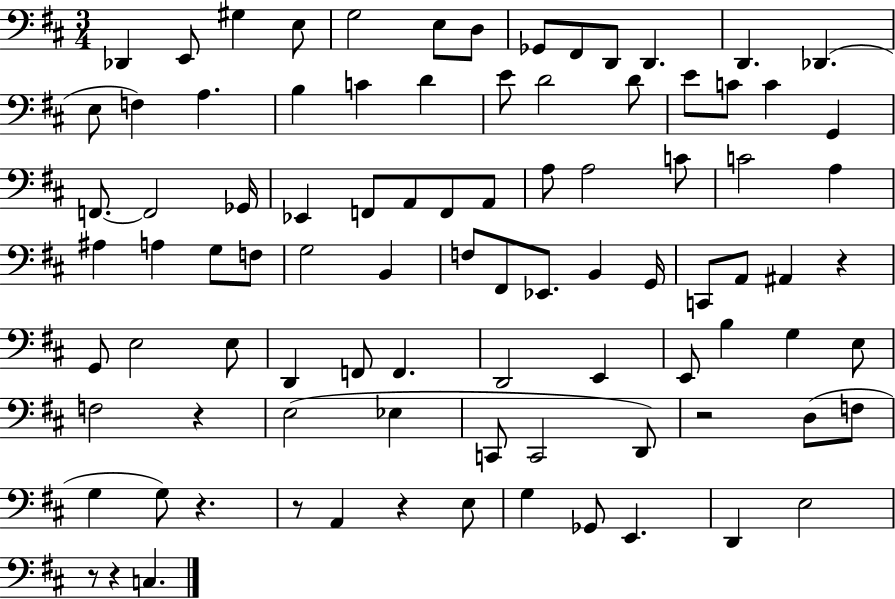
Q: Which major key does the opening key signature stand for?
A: D major